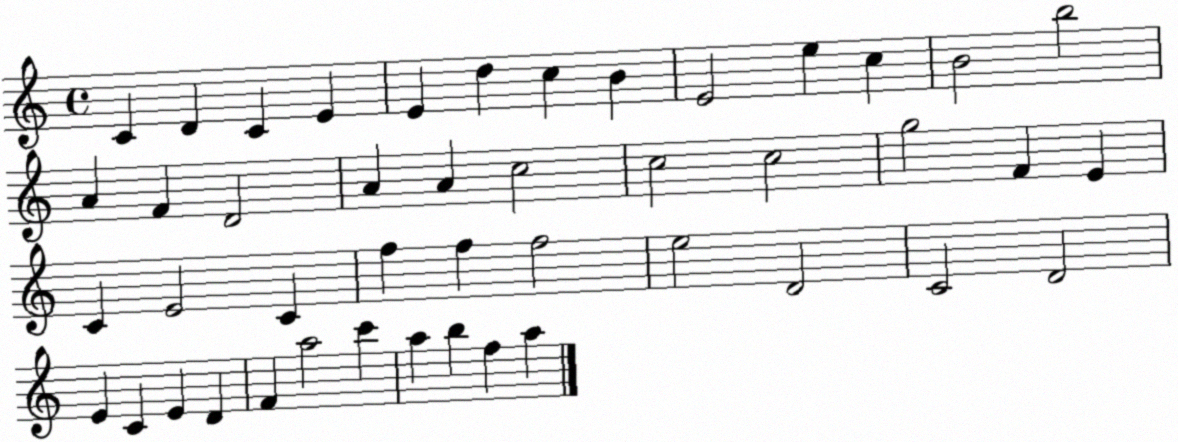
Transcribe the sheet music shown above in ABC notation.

X:1
T:
M:C
L:1/8
K:C
C2 D2 C2 E2 | E2 d2 c2 B2 | E4 e2 c2 | B4 b4 |
A2 F2 D4 | A2 A2 c4 | c4 c4 | g4 F2 E2 |
C2 E4 C2 | f2 f2 f4 | e4 D4 | C4 D4 |
E2 C2 E2 D2 | F2 a4 c'2 | a2 b2 f2 a2 |]